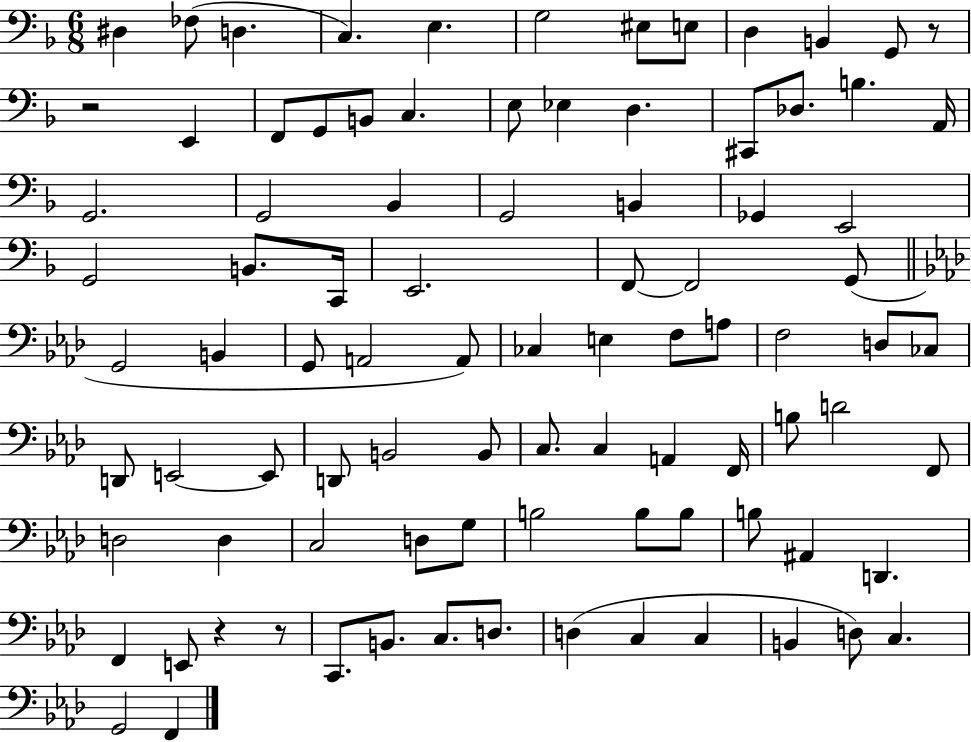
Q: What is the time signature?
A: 6/8